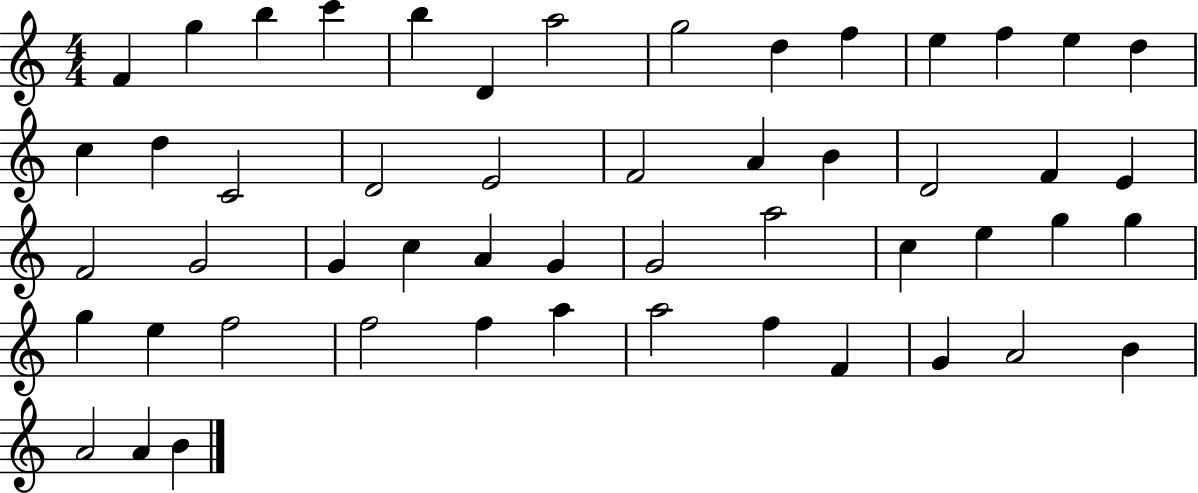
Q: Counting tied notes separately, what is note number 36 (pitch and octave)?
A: G5